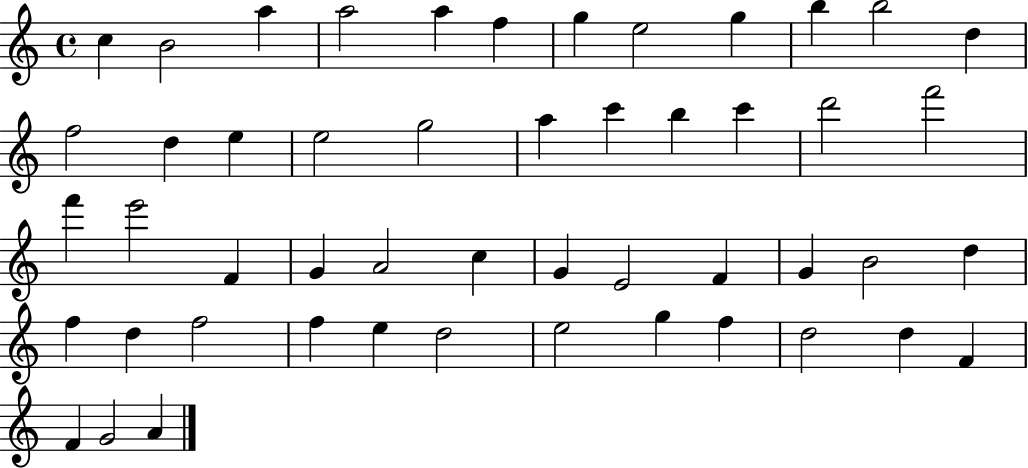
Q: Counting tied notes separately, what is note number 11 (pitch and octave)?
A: B5